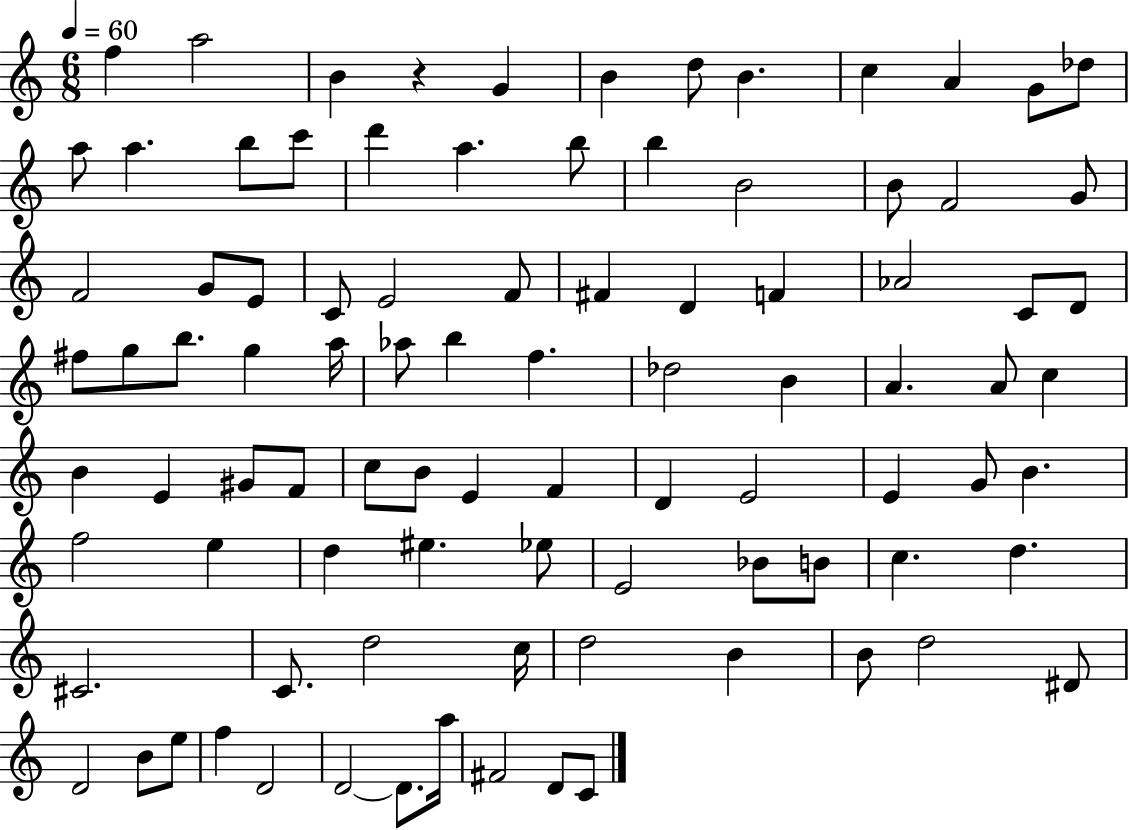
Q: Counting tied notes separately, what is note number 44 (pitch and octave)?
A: Db5